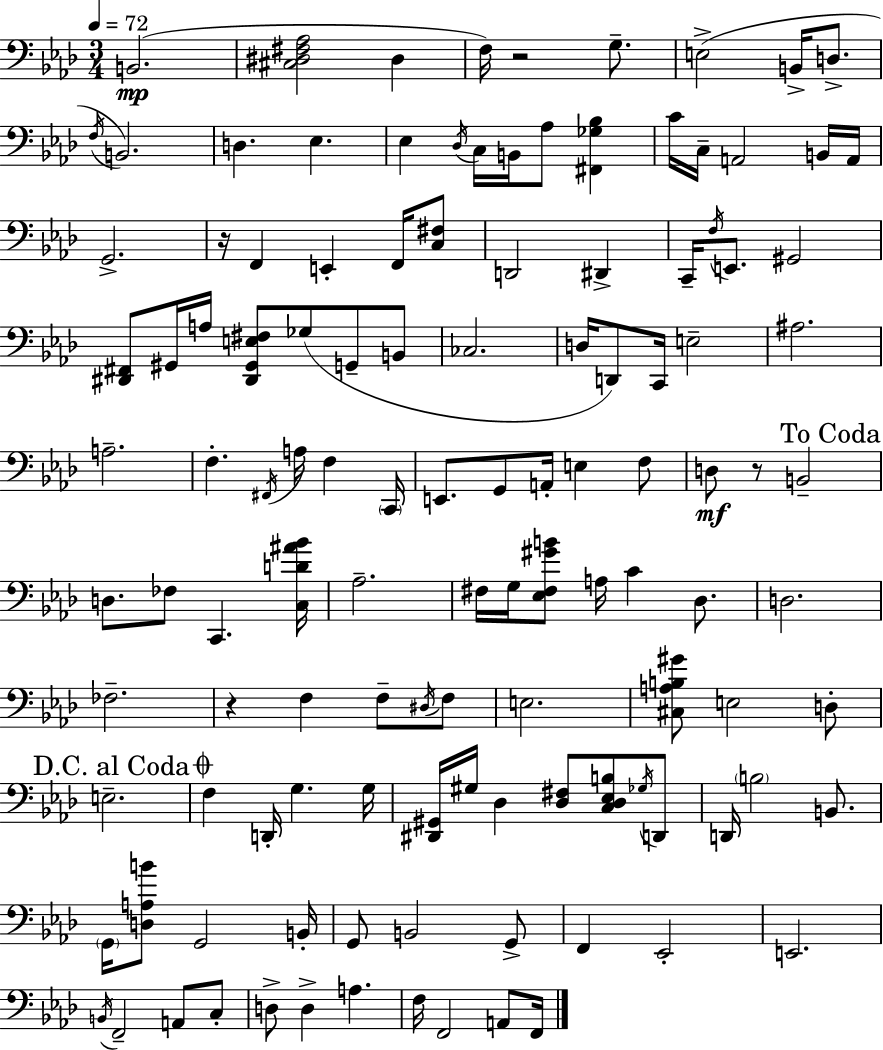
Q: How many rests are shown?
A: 4